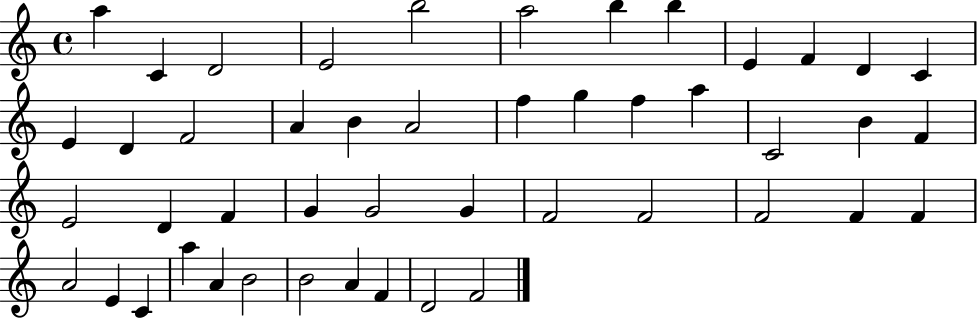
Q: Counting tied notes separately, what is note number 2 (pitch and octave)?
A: C4